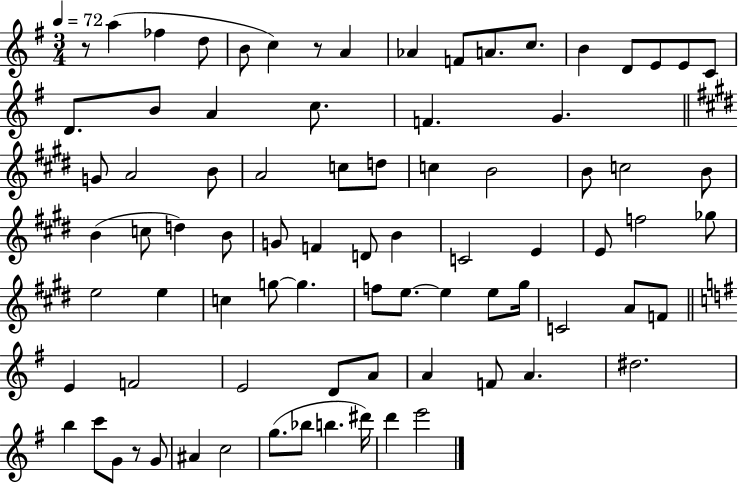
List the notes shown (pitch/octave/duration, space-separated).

R/e A5/q Fb5/q D5/e B4/e C5/q R/e A4/q Ab4/q F4/e A4/e. C5/e. B4/q D4/e E4/e E4/e C4/e D4/e. B4/e A4/q C5/e. F4/q. G4/q. G4/e A4/h B4/e A4/h C5/e D5/e C5/q B4/h B4/e C5/h B4/e B4/q C5/e D5/q B4/e G4/e F4/q D4/e B4/q C4/h E4/q E4/e F5/h Gb5/e E5/h E5/q C5/q G5/e G5/q. F5/e E5/e. E5/q E5/e G#5/s C4/h A4/e F4/e E4/q F4/h E4/h D4/e A4/e A4/q F4/e A4/q. D#5/h. B5/q C6/e G4/e R/e G4/e A#4/q C5/h G5/e. Bb5/e B5/q. D#6/s D6/q E6/h